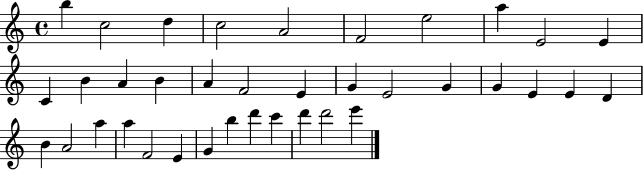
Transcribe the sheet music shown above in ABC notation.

X:1
T:
M:C
L:1/8
K:C
b2 c4 d2 | c4 A4 | F4 e4 | a2 E4 E2 |
C2 B2 A2 B2 | A2 F4 E2 | G2 E4 G2 | G2 E2 E2 D2 |
B2 A4 a2 | a2 F4 E2 | G2 b2 d'2 c'2 | d'2 d'4 e'2 |]